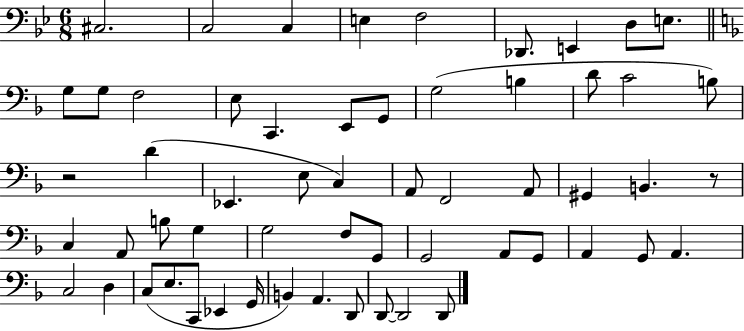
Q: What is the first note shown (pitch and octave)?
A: C#3